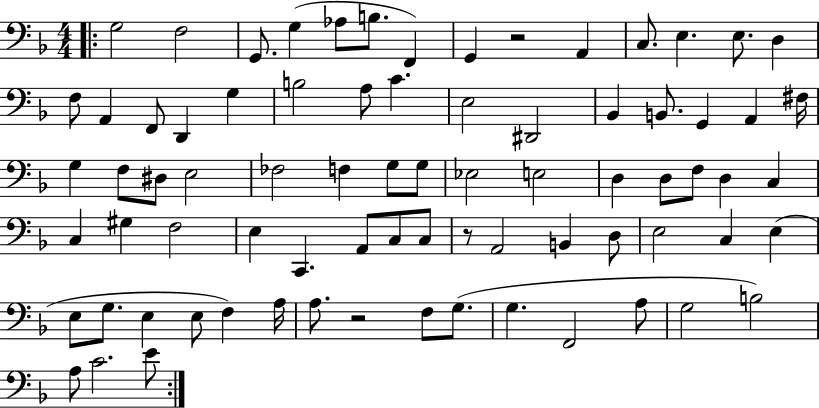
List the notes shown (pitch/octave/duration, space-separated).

G3/h F3/h G2/e. G3/q Ab3/e B3/e. F2/q G2/q R/h A2/q C3/e. E3/q. E3/e. D3/q F3/e A2/q F2/e D2/q G3/q B3/h A3/e C4/q. E3/h D#2/h Bb2/q B2/e. G2/q A2/q F#3/s G3/q F3/e D#3/e E3/h Fb3/h F3/q G3/e G3/e Eb3/h E3/h D3/q D3/e F3/e D3/q C3/q C3/q G#3/q F3/h E3/q C2/q. A2/e C3/e C3/e R/e A2/h B2/q D3/e E3/h C3/q E3/q E3/e G3/e. E3/q E3/e F3/q A3/s A3/e. R/h F3/e G3/e. G3/q. F2/h A3/e G3/h B3/h A3/e C4/h. E4/e